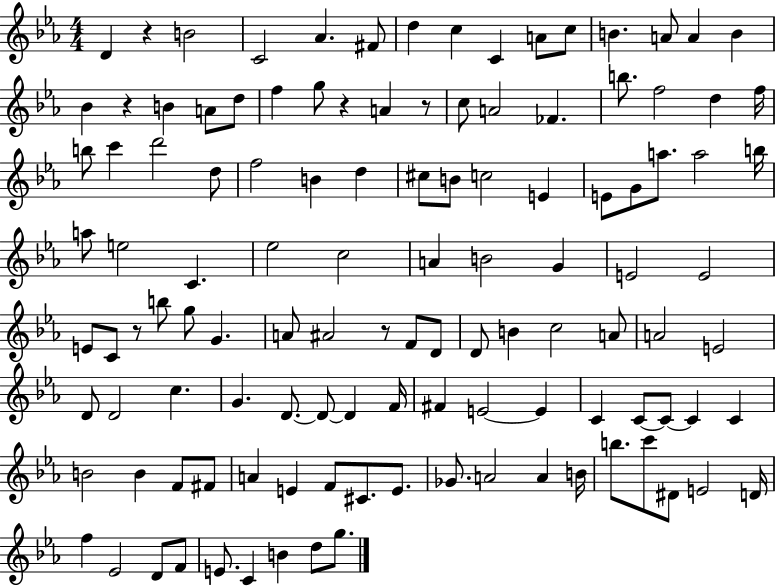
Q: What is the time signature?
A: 4/4